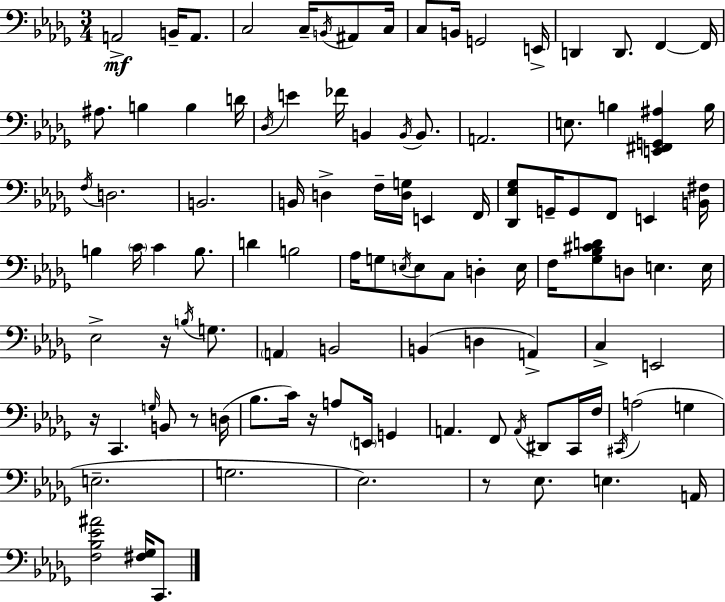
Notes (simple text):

A2/h B2/s A2/e. C3/h C3/s {B2/s} A#2/e C3/s C3/e B2/s G2/h E2/s D2/q D2/e. F2/q F2/s A#3/e. B3/q B3/q D4/s {Db3/s} E4/q Fb4/s B2/q {B2/s} B2/e. A2/h. E3/e. B3/q [E2,F#2,G2,A#3]/q B3/s {F3/s} D3/h. B2/h. B2/s D3/q F3/s [D3,G3]/s E2/q F2/s [Db2,Eb3,Gb3]/e G2/s G2/e F2/e E2/q [B2,F#3]/s B3/q C4/s C4/q B3/e. D4/q B3/h Ab3/s G3/e {E3/s} E3/e C3/e D3/q E3/s F3/s [Gb3,Bb3,C#4,D4]/e D3/e E3/q. E3/s Eb3/h R/s {B3/s} G3/e. A2/q B2/h B2/q D3/q A2/q C3/q E2/h R/s C2/q. {G3/s} B2/e R/e D3/s Bb3/e. C4/s R/s A3/e E2/s G2/q A2/q. F2/e {A2/s} D#2/e C2/s F3/s {C#2/s} A3/h G3/q E3/h. G3/h. Eb3/h. R/e Eb3/e. E3/q. A2/s [F3,Bb3,Eb4,A#4]/h [F#3,Gb3]/s C2/e.